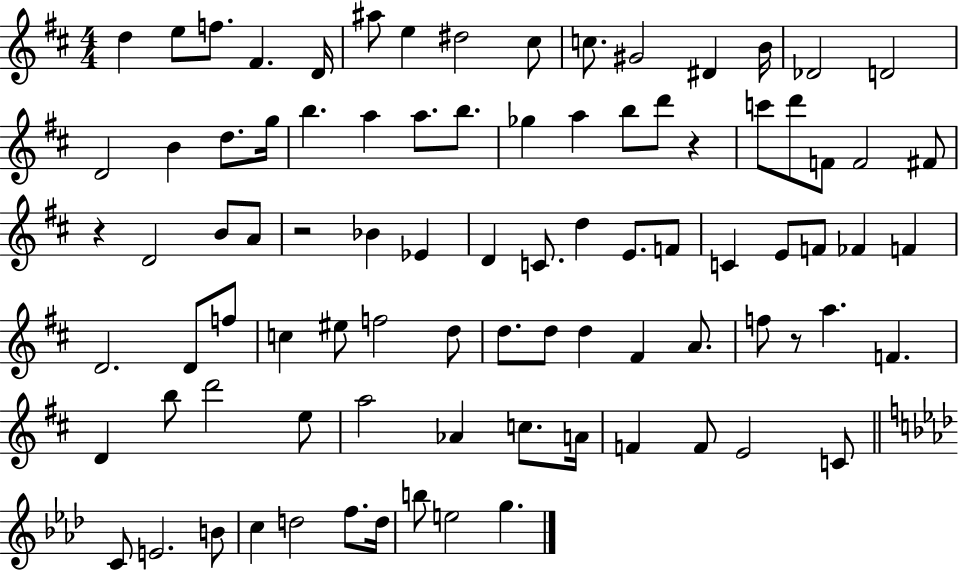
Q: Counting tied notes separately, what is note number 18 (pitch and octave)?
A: D5